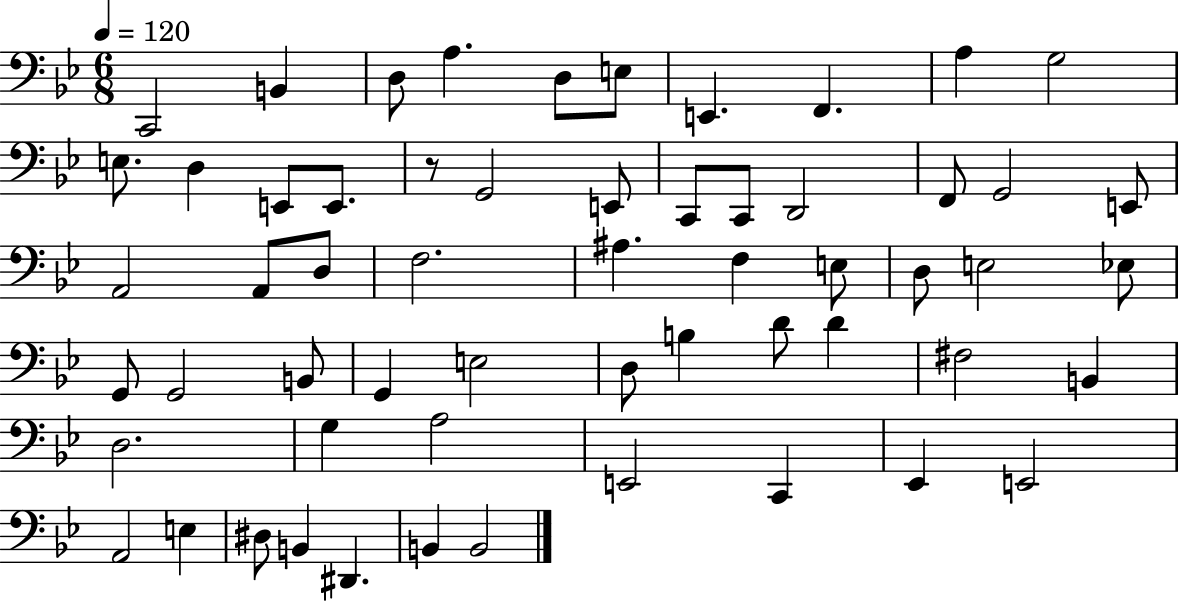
C2/h B2/q D3/e A3/q. D3/e E3/e E2/q. F2/q. A3/q G3/h E3/e. D3/q E2/e E2/e. R/e G2/h E2/e C2/e C2/e D2/h F2/e G2/h E2/e A2/h A2/e D3/e F3/h. A#3/q. F3/q E3/e D3/e E3/h Eb3/e G2/e G2/h B2/e G2/q E3/h D3/e B3/q D4/e D4/q F#3/h B2/q D3/h. G3/q A3/h E2/h C2/q Eb2/q E2/h A2/h E3/q D#3/e B2/q D#2/q. B2/q B2/h